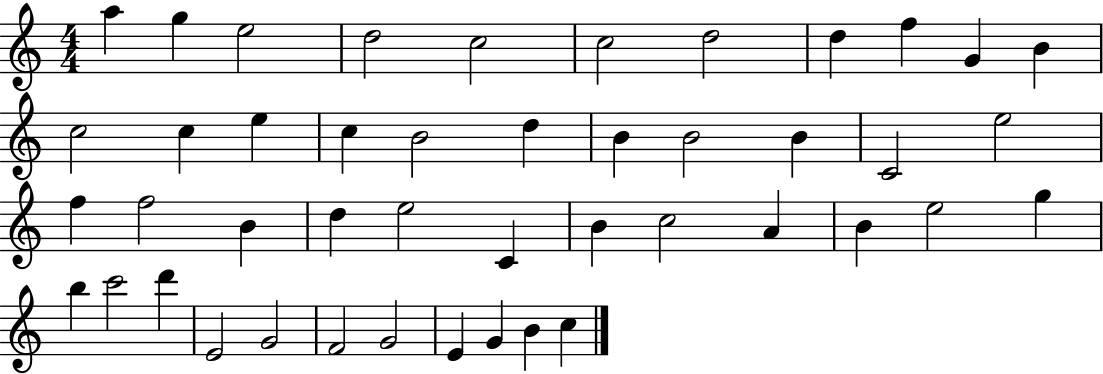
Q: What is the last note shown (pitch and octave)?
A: C5